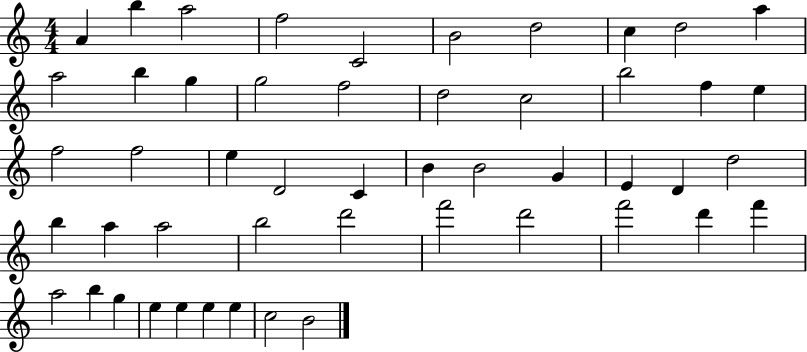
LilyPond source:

{
  \clef treble
  \numericTimeSignature
  \time 4/4
  \key c \major
  a'4 b''4 a''2 | f''2 c'2 | b'2 d''2 | c''4 d''2 a''4 | \break a''2 b''4 g''4 | g''2 f''2 | d''2 c''2 | b''2 f''4 e''4 | \break f''2 f''2 | e''4 d'2 c'4 | b'4 b'2 g'4 | e'4 d'4 d''2 | \break b''4 a''4 a''2 | b''2 d'''2 | f'''2 d'''2 | f'''2 d'''4 f'''4 | \break a''2 b''4 g''4 | e''4 e''4 e''4 e''4 | c''2 b'2 | \bar "|."
}